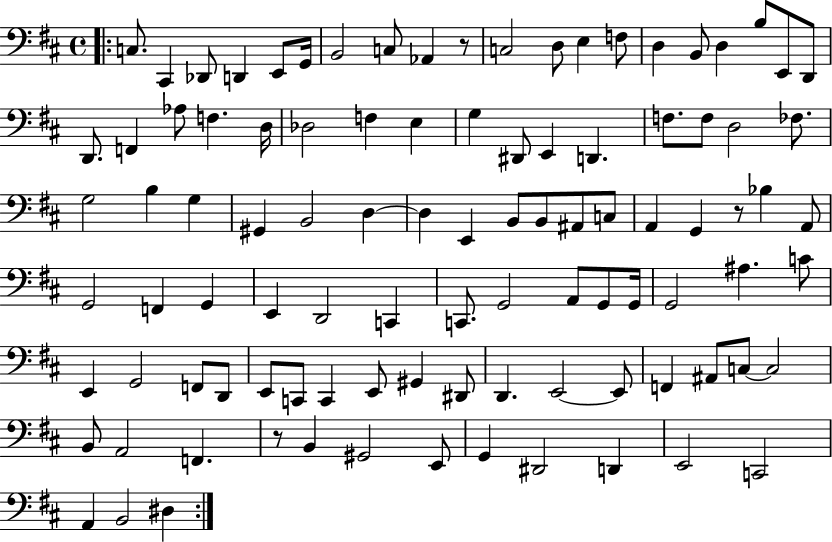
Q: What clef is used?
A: bass